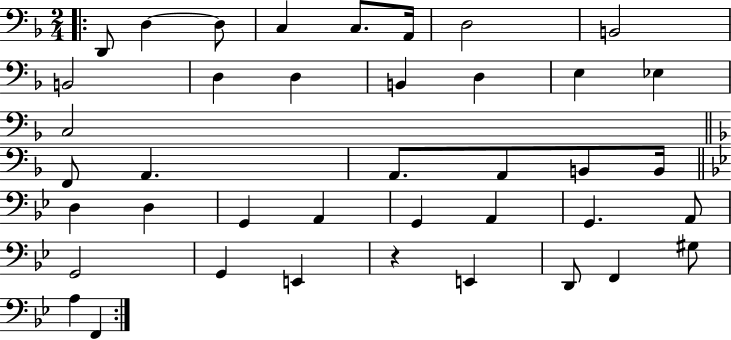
X:1
T:
M:2/4
L:1/8
K:F clef=bass
|: D,, D,2- D, | C,2 C,3/2 A,,/2 | D,4 | =B,,4 |
=B,,4 | D,2 D,2 | =B,,2 D,2 | E,2 _E,2 |
C,4 ||
K:F clef=bass
F,, A,,3 | A,,3/2 A,, =B,, =B,,/2 ||
K:Gm clef=bass
D,2 D,2 | G,,2 A,,2 | G,,2 A,,2 | G,,3 A,, |
G,,4 | G,,2 =E,,2 | z2 =E,,2 | D,, F,,2 ^G, |
A,2 F,,2 :|